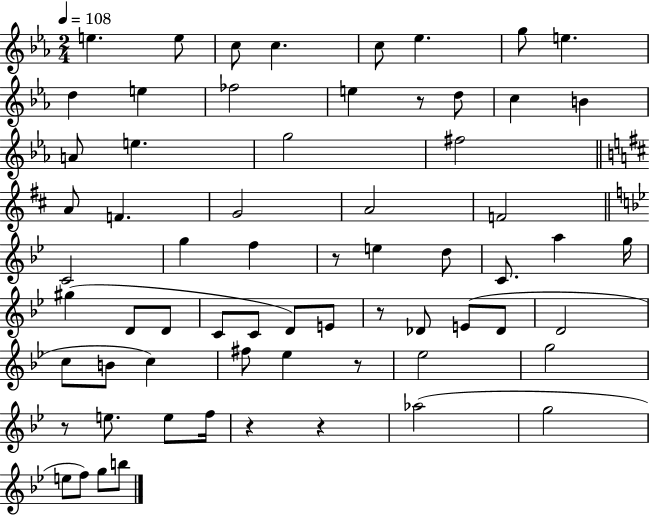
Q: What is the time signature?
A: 2/4